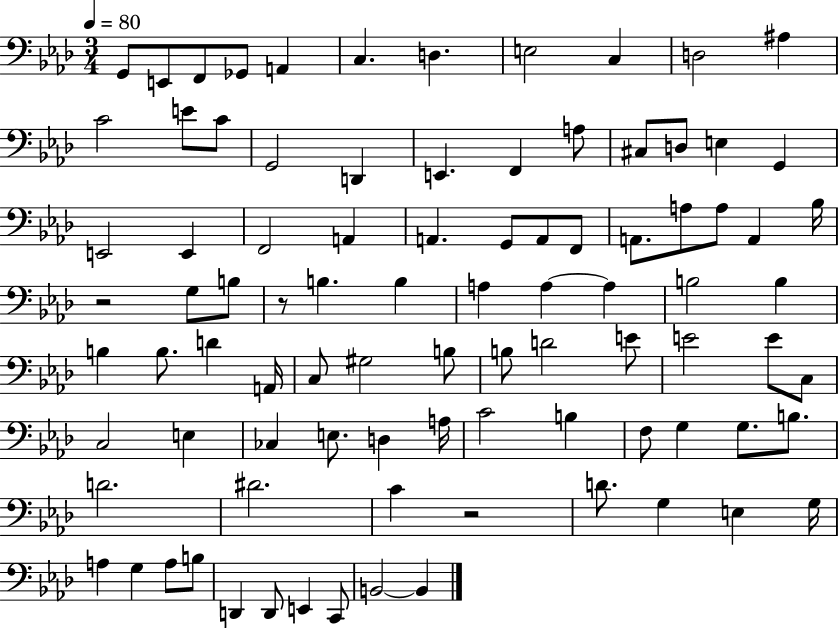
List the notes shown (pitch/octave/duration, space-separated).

G2/e E2/e F2/e Gb2/e A2/q C3/q. D3/q. E3/h C3/q D3/h A#3/q C4/h E4/e C4/e G2/h D2/q E2/q. F2/q A3/e C#3/e D3/e E3/q G2/q E2/h E2/q F2/h A2/q A2/q. G2/e A2/e F2/e A2/e. A3/e A3/e A2/q Bb3/s R/h G3/e B3/e R/e B3/q. B3/q A3/q A3/q A3/q B3/h B3/q B3/q B3/e. D4/q A2/s C3/e G#3/h B3/e B3/e D4/h E4/e E4/h E4/e C3/e C3/h E3/q Cb3/q E3/e. D3/q A3/s C4/h B3/q F3/e G3/q G3/e. B3/e. D4/h. D#4/h. C4/q R/h D4/e. G3/q E3/q G3/s A3/q G3/q A3/e B3/e D2/q D2/e E2/q C2/e B2/h B2/q